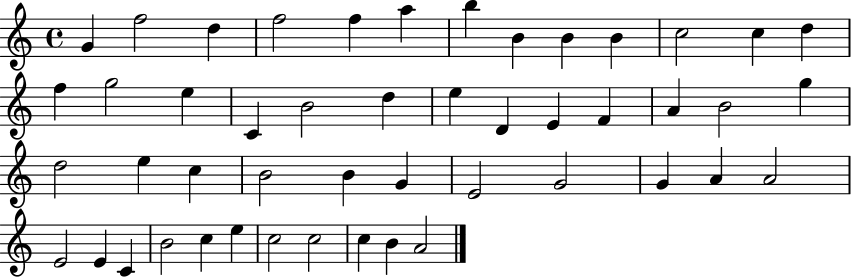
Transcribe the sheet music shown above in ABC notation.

X:1
T:
M:C
L:1/8
K:C
G2 f4 d2 | f4 f2 a2 | b2 B2 B2 B2 | c4 c2 d2 |
f2 g4 e2 | C2 B4 d2 | e2 D2 E2 F2 | A2 B4 g2 |
d4 e2 c2 | B4 B2 G2 | E4 G4 | G2 A2 A4 |
E4 E2 C2 | B4 c2 e2 | c4 c4 | c2 B2 A4 |]